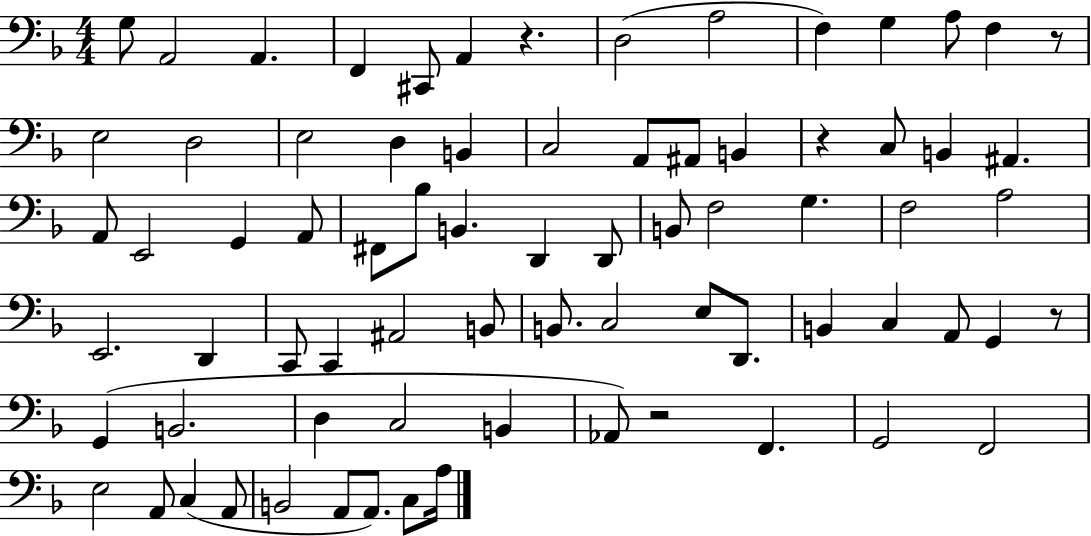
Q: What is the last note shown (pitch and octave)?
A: A3